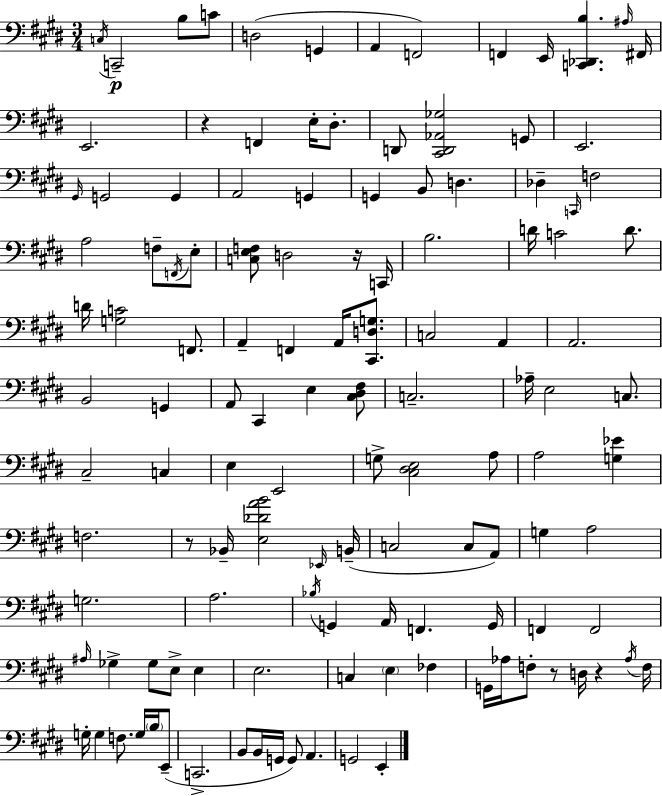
{
  \clef bass
  \numericTimeSignature
  \time 3/4
  \key e \major
  \acciaccatura { c16 }\p c,2-- b8 c'8 | d2( g,4 | a,4 f,2) | f,4 e,16 <c, des, b>4. \grace { ais16 } fis,16 | \break e,2. | r4 f,4 e16-. dis8.-. | d,8 <cis, d, aes, ges>2 g,8 | e,2. | \break \grace { gis,16 } g,2 g,4 | a,2 g,4 | g,4 b,8 d4. | des4-- \grace { c,16 } f2 | \break a2 f8-- \acciaccatura { f,16 } e8-. | <c e f>8 d2 r16 c,16 | b2. | d'16 c'2 d'8. | \break d'16 <g c'>2 f,8. | a,4-- f,4 a,16 <cis, d g>8. | c2 a,4 | a,2. | \break b,2 g,4 | a,8 cis,4 e4 <cis dis fis>8 | c2.-- | aes16-- e2 c8. | \break cis2-- c4 | e4 e,2 | g8-> <cis dis e>2 a8 | a2 <g ees'>4 | \break f2. | r8 bes,16-- <e des' a' b'>2 \grace { ees,16 } b,16--( | c2 c8 a,8) | g4 a2 | \break g2. | a2. | \acciaccatura { bes16 } g,4 a,16 f,4. g,16 | f,4 f,2 | \break \grace { ais16 } ges4-> ges8 e8-> e4 | e2. | c4 \parenthesize e4 fes4 | g,16 aes16 f8-. r8 d16 r4 \acciaccatura { aes16 } f16 | \break g16-. g4 f8. g16 \parenthesize b16 e,8--( | c,2.-> | b,8 b,16 g,16 g,8) a,4. | g,2 e,4-. | \break \bar "|."
}